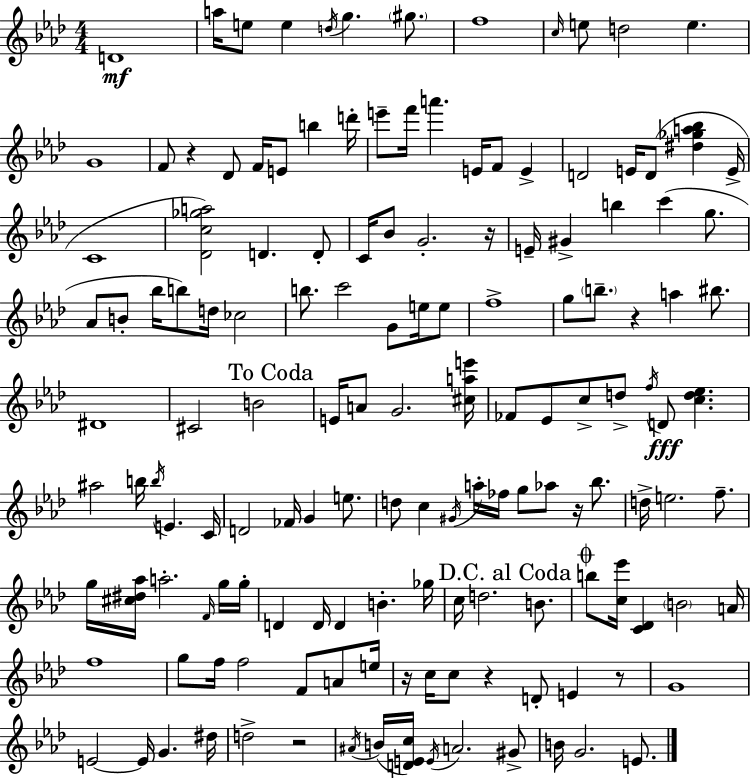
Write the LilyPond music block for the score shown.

{
  \clef treble
  \numericTimeSignature
  \time 4/4
  \key f \minor
  d'1\mf | a''16 e''8 e''4 \acciaccatura { d''16 } g''4. \parenthesize gis''8. | f''1 | \grace { c''16 } e''8 d''2 e''4. | \break g'1 | f'8 r4 des'8 f'16 e'8 b''4 d'''16-. | e'''8-- f'''16 a'''4. e'16 f'8 e'4-> | d'2 e'16 d'8( <dis'' ges'' a'' bes''>4 e'16-> | \break c'1 | <des' c'' ges'' a''>2) d'4. d'8-. | c'16 bes'8 g'2.-. r16 | e'16-- gis'4-> b''4 c'''4( g''8. | \break aes'8 b'8-. bes''16 b''8) d''16 ces''2 | b''8. c'''2 g'8 e''16 e''8 | f''1-> | g''8 \parenthesize b''8.-- r4 a''4 bis''8. | \break dis'1 | cis'2 b'2 | \once \override Score.RehearsalMark.break-visibility = #begin-of-line-invisible \once \override Score.RehearsalMark.self-alignment-X = #RIGHT \mark "To Coda" e'16 a'8 g'2. <cis'' a'' e'''>16 | fes'8 ees'8 c''8-> d''8-> \acciaccatura { f''16 }\fff d'8 <c'' d'' ees''>4. | \break ais''2 b''16 \acciaccatura { b''16 } e'4. c'16 | d'2 fes'16 g'4 e''8. | d''8 c''4 \acciaccatura { gis'16 } a''16-. fes''16 g''8 aes''8 r16 bes''8. | d''16-> e''2. f''8.-- | \break g''16 <cis'' dis'' aes''>16 a''2.-. \grace { f'16 } g''16 g''16-. | d'4 d'16 d'4 b'4.-. ges''16 | c''16 d''2. b'8. | \once \override Score.RehearsalMark.break-visibility = #begin-of-line-invisible \once \override Score.RehearsalMark.self-alignment-X = #RIGHT \mark "D.C. al Coda" <>^\markup { \musicglyph "scripts.coda" } b''8 <c'' ees'''>16 <c' des'>4 \parenthesize b'2 a'16 | \break f''1 | g''8 f''16 f''2 f'8 a'8 e''16 | r16 c''16 c''8 r4 d'8-. e'4 r8 | g'1 | \break e'2~ e'16 g'4. dis''16 | d''2-> r2 | \acciaccatura { ais'16 }( b'16 <d' e' c''>16) \acciaccatura { e'16 } a'2. gis'8-> | b'16 g'2. e'8. | \break \bar "|."
}